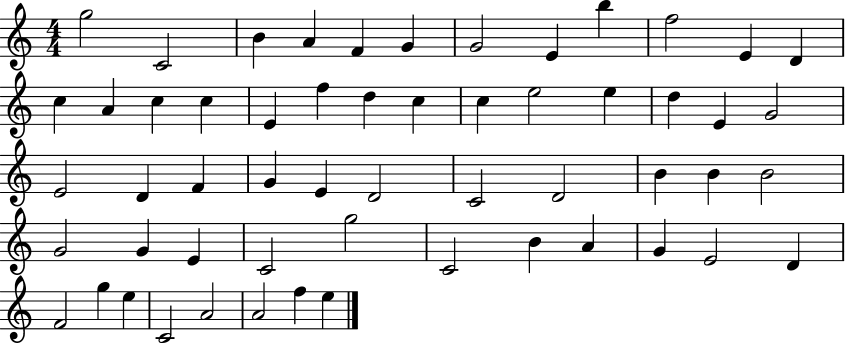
{
  \clef treble
  \numericTimeSignature
  \time 4/4
  \key c \major
  g''2 c'2 | b'4 a'4 f'4 g'4 | g'2 e'4 b''4 | f''2 e'4 d'4 | \break c''4 a'4 c''4 c''4 | e'4 f''4 d''4 c''4 | c''4 e''2 e''4 | d''4 e'4 g'2 | \break e'2 d'4 f'4 | g'4 e'4 d'2 | c'2 d'2 | b'4 b'4 b'2 | \break g'2 g'4 e'4 | c'2 g''2 | c'2 b'4 a'4 | g'4 e'2 d'4 | \break f'2 g''4 e''4 | c'2 a'2 | a'2 f''4 e''4 | \bar "|."
}